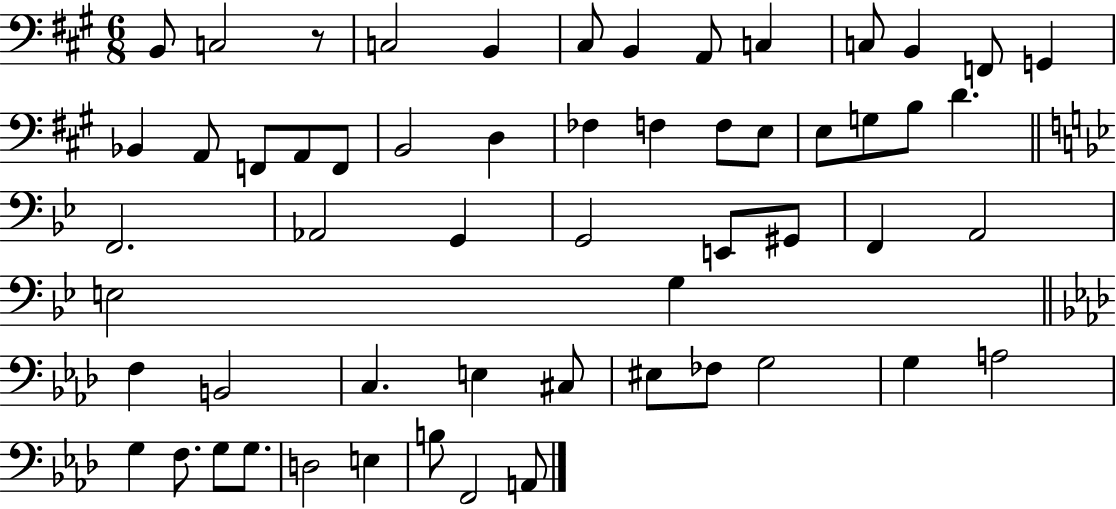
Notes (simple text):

B2/e C3/h R/e C3/h B2/q C#3/e B2/q A2/e C3/q C3/e B2/q F2/e G2/q Bb2/q A2/e F2/e A2/e F2/e B2/h D3/q Fb3/q F3/q F3/e E3/e E3/e G3/e B3/e D4/q. F2/h. Ab2/h G2/q G2/h E2/e G#2/e F2/q A2/h E3/h G3/q F3/q B2/h C3/q. E3/q C#3/e E#3/e Fb3/e G3/h G3/q A3/h G3/q F3/e. G3/e G3/e. D3/h E3/q B3/e F2/h A2/e